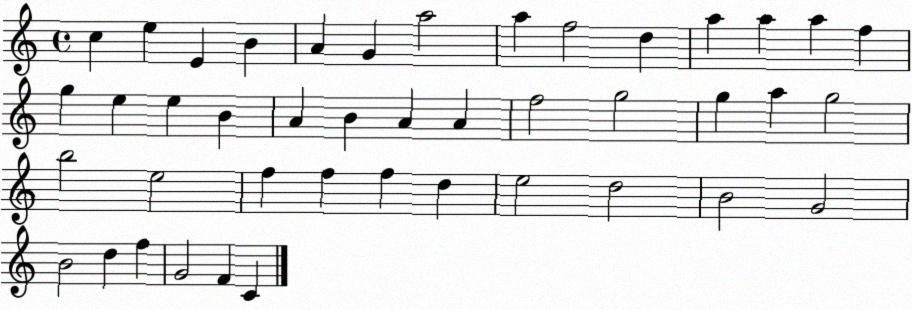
X:1
T:
M:C
L:1/8
K:C
c2 e2 E2 B2 | A2 G2 a4 | a2 f4 d2 | a2 a2 a2 f2 |
g2 e2 e2 B2 | A2 B2 A2 A2 | f4 g4 | g2 a2 g4 |
b4 e4 | f2 f2 f2 d2 | e4 d4 | B4 G4 |
B4 d2 f2 | G4 F2 C2 |]